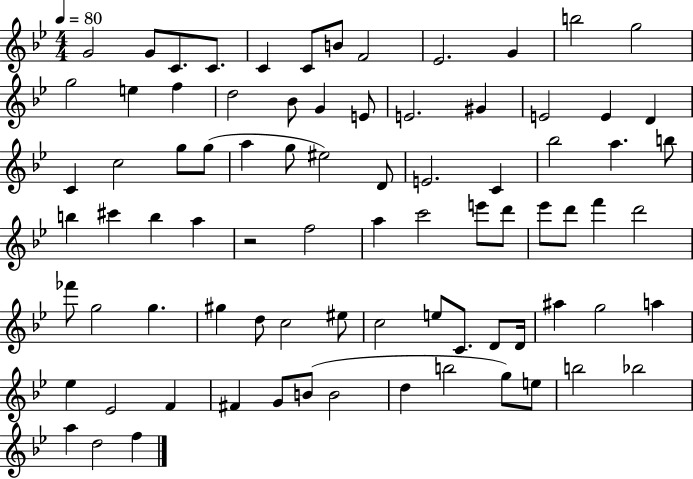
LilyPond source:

{
  \clef treble
  \numericTimeSignature
  \time 4/4
  \key bes \major
  \tempo 4 = 80
  g'2 g'8 c'8. c'8. | c'4 c'8 b'8 f'2 | ees'2. g'4 | b''2 g''2 | \break g''2 e''4 f''4 | d''2 bes'8 g'4 e'8 | e'2. gis'4 | e'2 e'4 d'4 | \break c'4 c''2 g''8 g''8( | a''4 g''8 eis''2) d'8 | e'2. c'4 | bes''2 a''4. b''8 | \break b''4 cis'''4 b''4 a''4 | r2 f''2 | a''4 c'''2 e'''8 d'''8 | ees'''8 d'''8 f'''4 d'''2 | \break fes'''8 g''2 g''4. | gis''4 d''8 c''2 eis''8 | c''2 e''8 c'8. d'8 d'16 | ais''4 g''2 a''4 | \break ees''4 ees'2 f'4 | fis'4 g'8 b'8( b'2 | d''4 b''2 g''8) e''8 | b''2 bes''2 | \break a''4 d''2 f''4 | \bar "|."
}